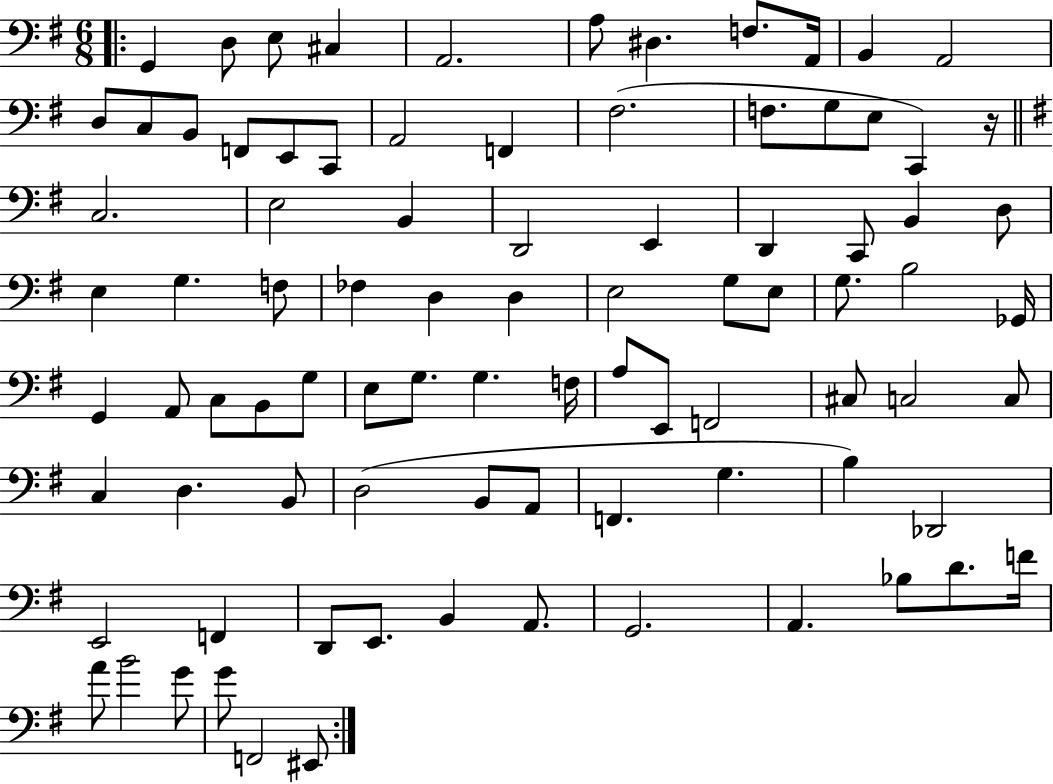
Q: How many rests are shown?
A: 1